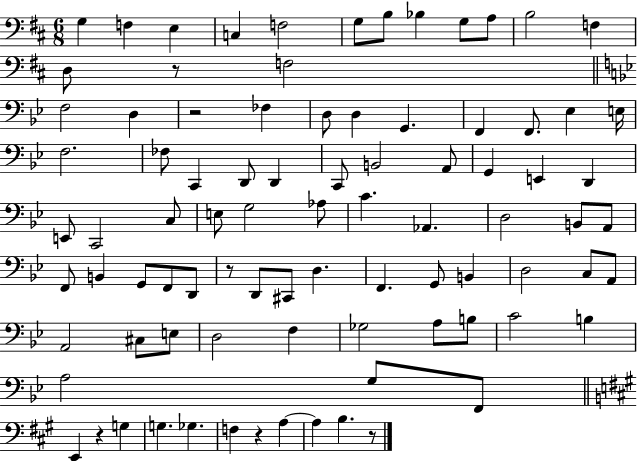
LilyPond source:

{
  \clef bass
  \numericTimeSignature
  \time 6/8
  \key d \major
  g4 f4 e4 | c4 f2 | g8 b8 bes4 g8 a8 | b2 f4 | \break d8 r8 f2 | \bar "||" \break \key bes \major f2 d4 | r2 fes4 | d8 d4 g,4. | f,4 f,8. ees4 e16 | \break f2. | fes8 c,4 d,8 d,4 | c,8 b,2 a,8 | g,4 e,4 d,4 | \break e,8 c,2 c8 | e8 g2 aes8 | c'4. aes,4. | d2 b,8 a,8 | \break f,8 b,4 g,8 f,8 d,8 | r8 d,8 cis,8 d4. | f,4. g,8 b,4 | d2 c8 a,8 | \break a,2 cis8 e8 | d2 f4 | ges2 a8 b8 | c'2 b4 | \break a2 g8 f,8 | \bar "||" \break \key a \major e,4 r4 g4 | g4. ges4. | f4 r4 a4~ | a4 b4. r8 | \break \bar "|."
}